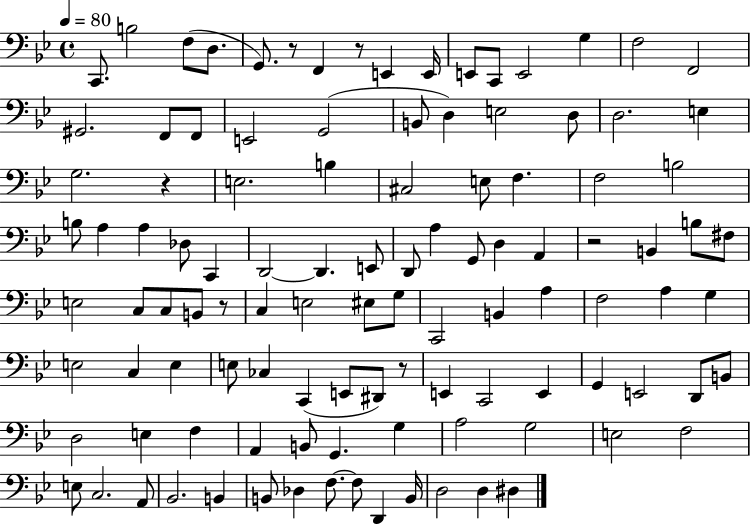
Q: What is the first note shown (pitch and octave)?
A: C2